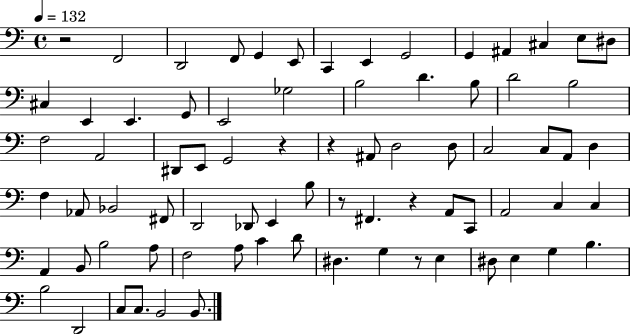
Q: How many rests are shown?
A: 6